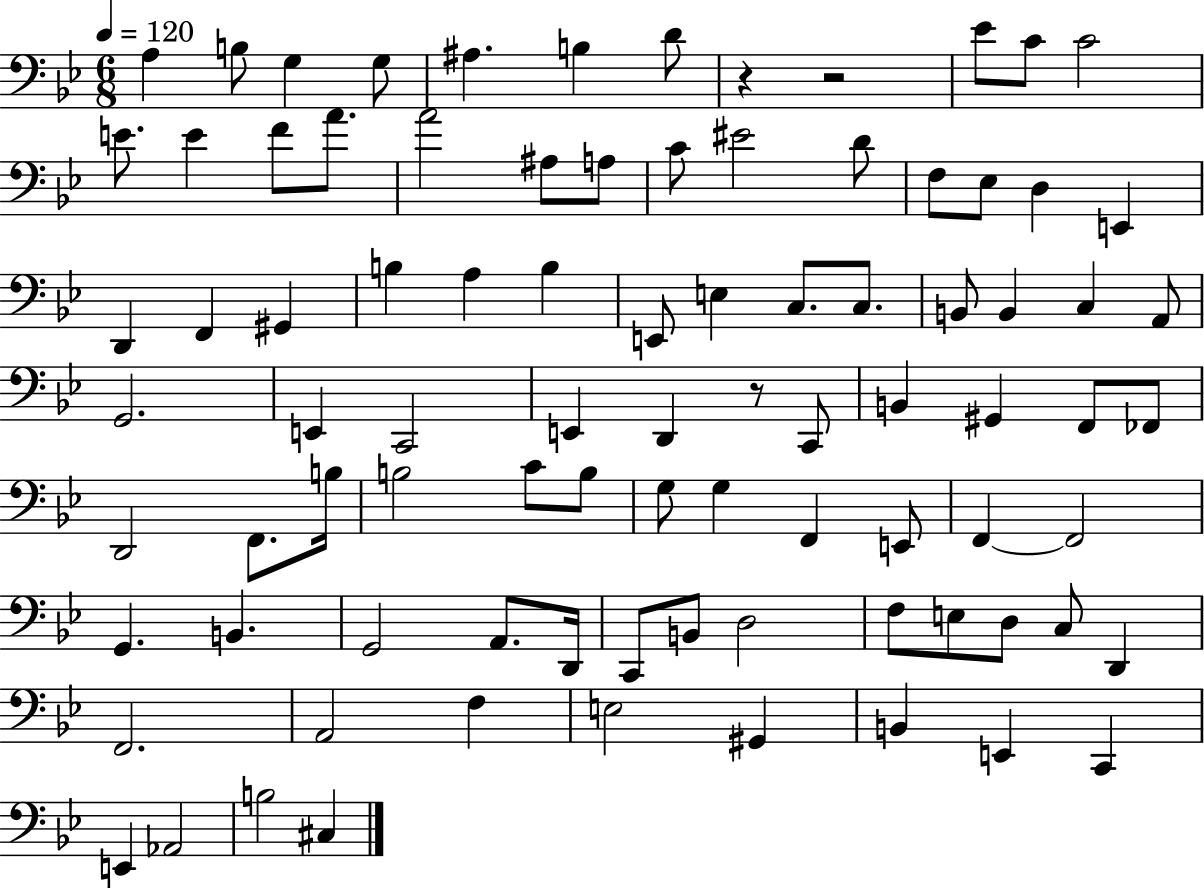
{
  \clef bass
  \numericTimeSignature
  \time 6/8
  \key bes \major
  \tempo 4 = 120
  a4 b8 g4 g8 | ais4. b4 d'8 | r4 r2 | ees'8 c'8 c'2 | \break e'8. e'4 f'8 a'8. | a'2 ais8 a8 | c'8 eis'2 d'8 | f8 ees8 d4 e,4 | \break d,4 f,4 gis,4 | b4 a4 b4 | e,8 e4 c8. c8. | b,8 b,4 c4 a,8 | \break g,2. | e,4 c,2 | e,4 d,4 r8 c,8 | b,4 gis,4 f,8 fes,8 | \break d,2 f,8. b16 | b2 c'8 b8 | g8 g4 f,4 e,8 | f,4~ f,2 | \break g,4. b,4. | g,2 a,8. d,16 | c,8 b,8 d2 | f8 e8 d8 c8 d,4 | \break f,2. | a,2 f4 | e2 gis,4 | b,4 e,4 c,4 | \break e,4 aes,2 | b2 cis4 | \bar "|."
}